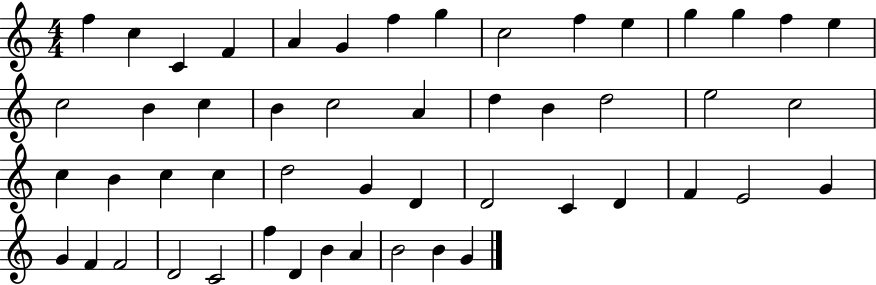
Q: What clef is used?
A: treble